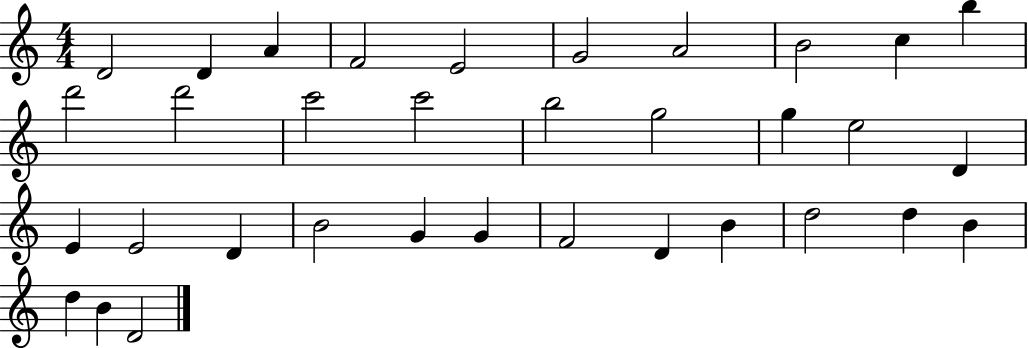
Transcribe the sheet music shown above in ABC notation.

X:1
T:
M:4/4
L:1/8
K:C
D4 D2 A2 | F4 E4 | G4 A4 | B4 c2 b2 |
d'4 d'4 | c'4 c'4 | b4 g4 | g2 e4 D2 |
E2 E4 D2 | B4 G2 G2 | F4 D2 B2 | d4 d2 B2 |
d2 B2 D4 |]